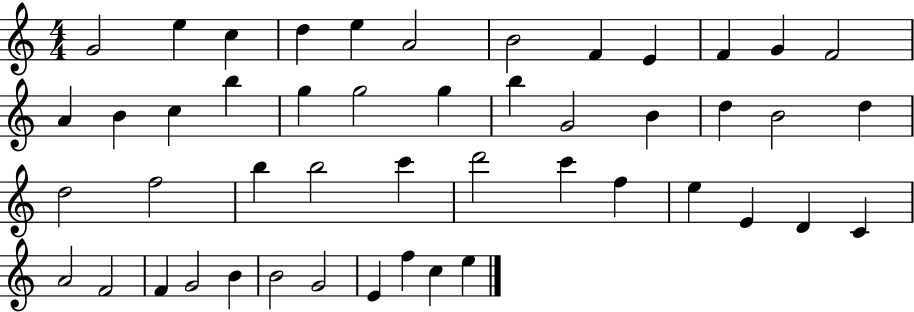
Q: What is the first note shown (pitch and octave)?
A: G4